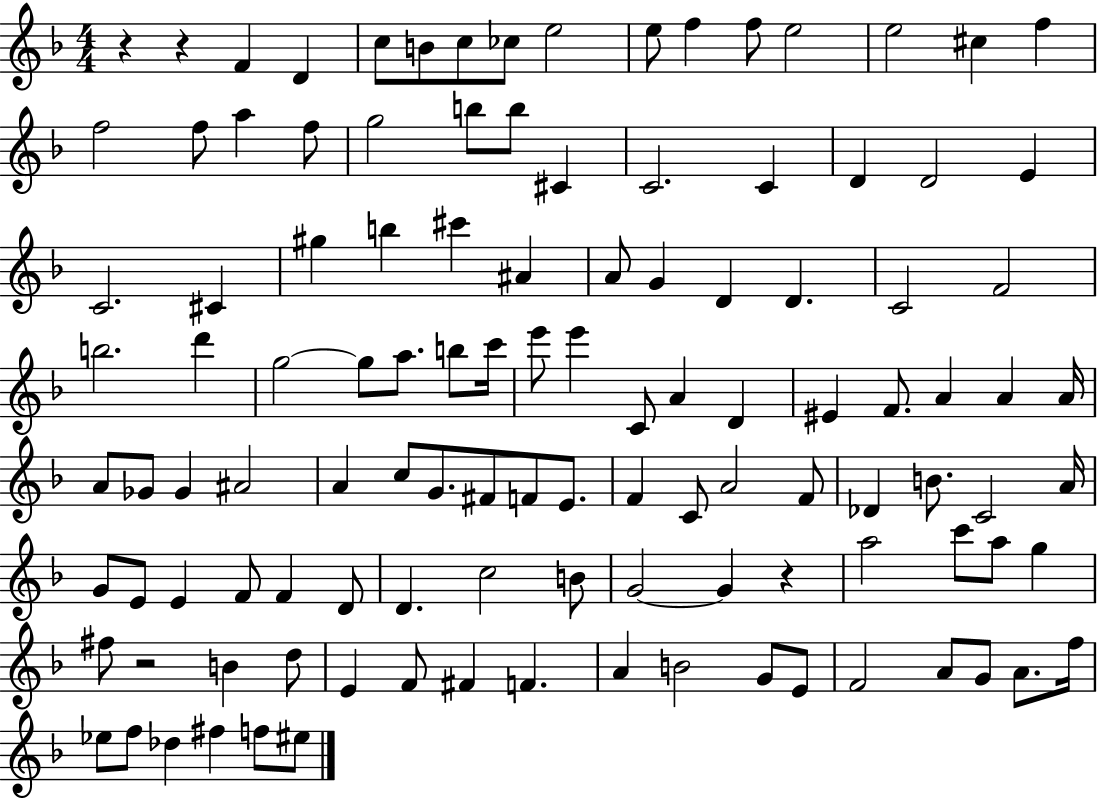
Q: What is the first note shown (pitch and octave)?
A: F4